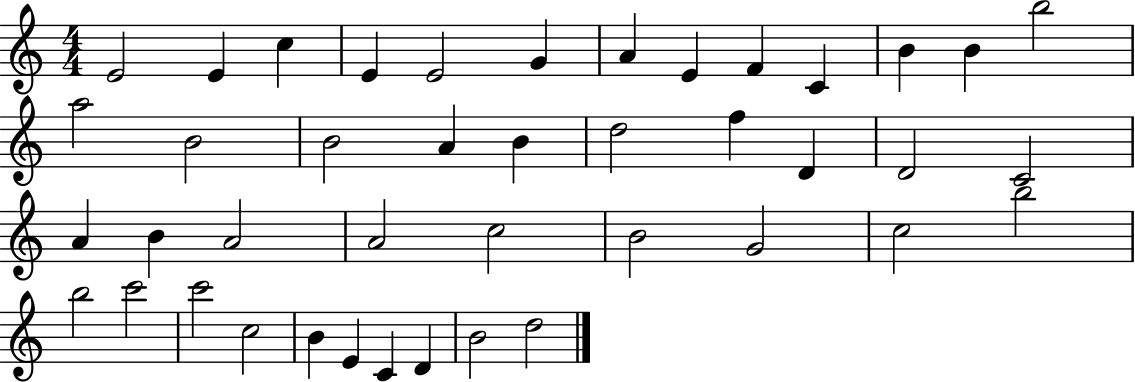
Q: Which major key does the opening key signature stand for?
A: C major